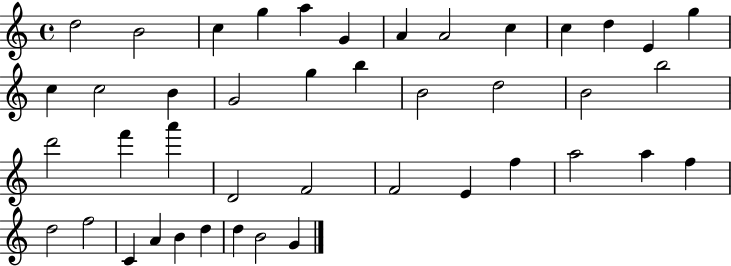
D5/h B4/h C5/q G5/q A5/q G4/q A4/q A4/h C5/q C5/q D5/q E4/q G5/q C5/q C5/h B4/q G4/h G5/q B5/q B4/h D5/h B4/h B5/h D6/h F6/q A6/q D4/h F4/h F4/h E4/q F5/q A5/h A5/q F5/q D5/h F5/h C4/q A4/q B4/q D5/q D5/q B4/h G4/q